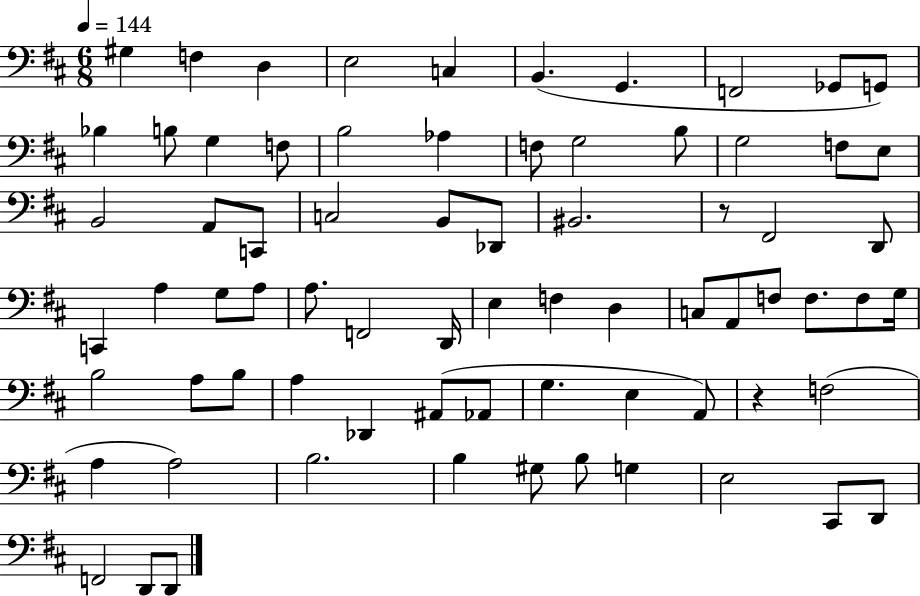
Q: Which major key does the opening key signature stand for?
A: D major